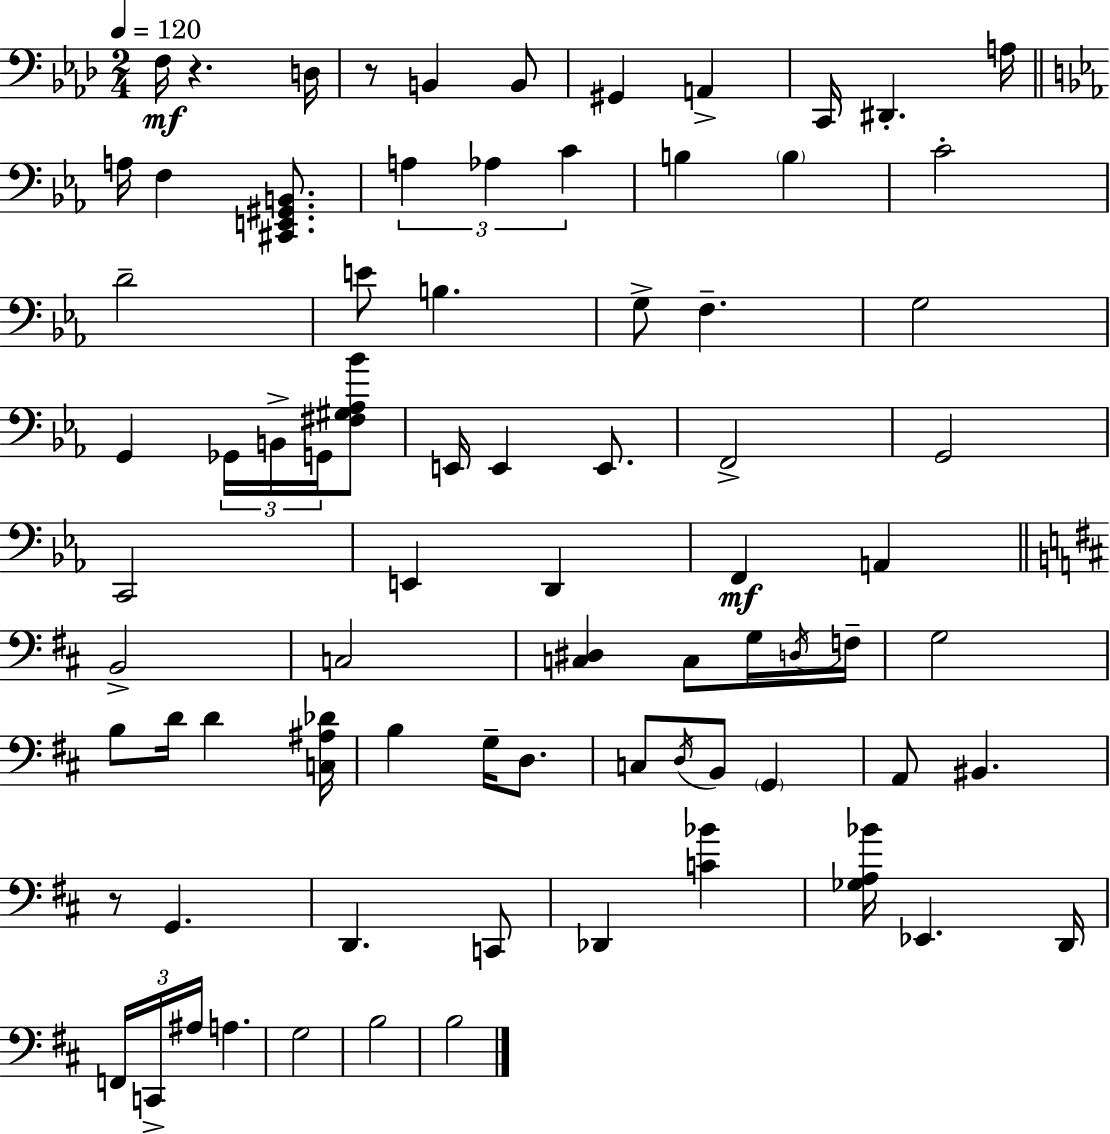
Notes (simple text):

F3/s R/q. D3/s R/e B2/q B2/e G#2/q A2/q C2/s D#2/q. A3/s A3/s F3/q [C#2,E2,G#2,B2]/e. 3(A3/q Ab3/q C4/q) B3/q B3/q C4/h D4/h E4/e B3/q. G3/e F3/q. G3/h G2/q 3(Gb2/s B2/s G2/s) [F#3,G#3,Ab3,Bb4]/e E2/s E2/q E2/e. F2/h G2/h C2/h E2/q D2/q F2/q A2/q B2/h C3/h [C3,D#3]/q C3/e G3/s {D3/s} F3/s G3/h B3/e D4/s D4/q [C3,A#3,Db4]/s B3/q G3/s D3/e. C3/e {D3/s} B2/e G2/q A2/e B#2/q. R/e G2/q. D2/q. C2/e Db2/q [C4,Bb4]/q [Gb3,A3,Bb4]/s Eb2/q. D2/s 3(F2/s C2/s A#3/s) A3/q. G3/h B3/h B3/h